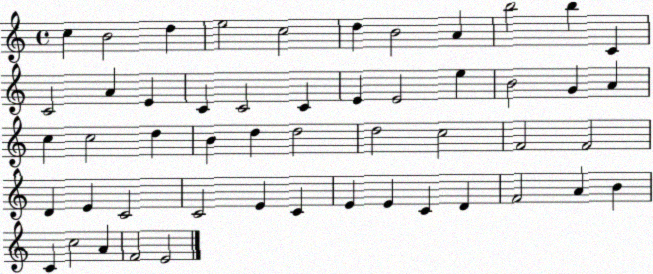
X:1
T:
M:C
L:1/8
K:C
c2 B4 d2 | e4 c4 | d2 B4 A2 | b4 b2 C2 |
C4 A2 E2 | C2 C4 C2 | E2 E4 e2 | B4 G2 A2 |
c2 c4 d2 | B2 d2 d4 | d4 c4 | F4 F4 |
D2 E2 C4 | C4 E2 C2 | E2 E2 C2 D2 | F4 A2 B2 |
C2 c4 A2 | F4 E4 |]